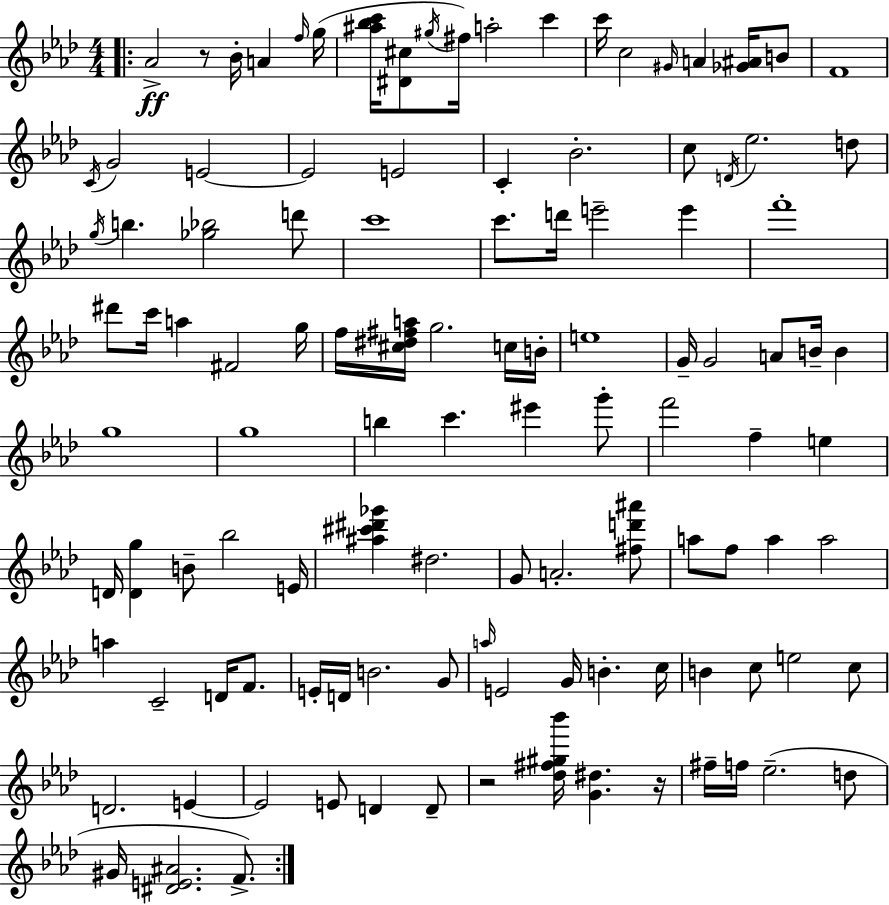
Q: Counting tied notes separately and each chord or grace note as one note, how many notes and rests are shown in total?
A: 113